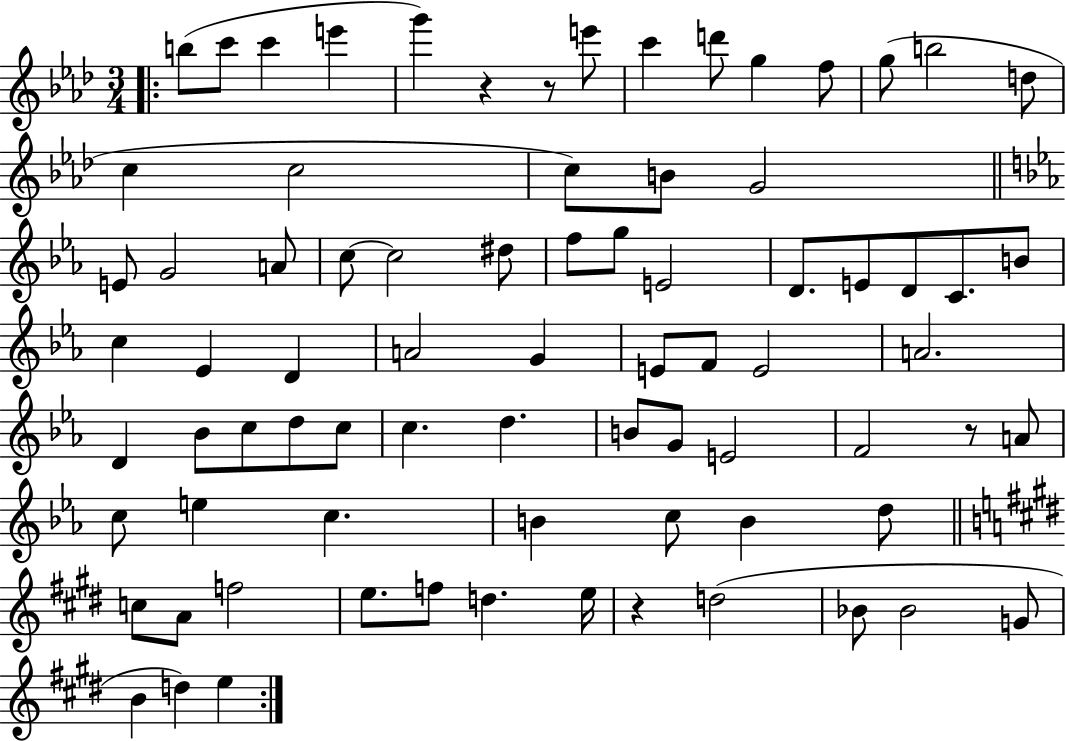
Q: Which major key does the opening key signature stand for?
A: Ab major